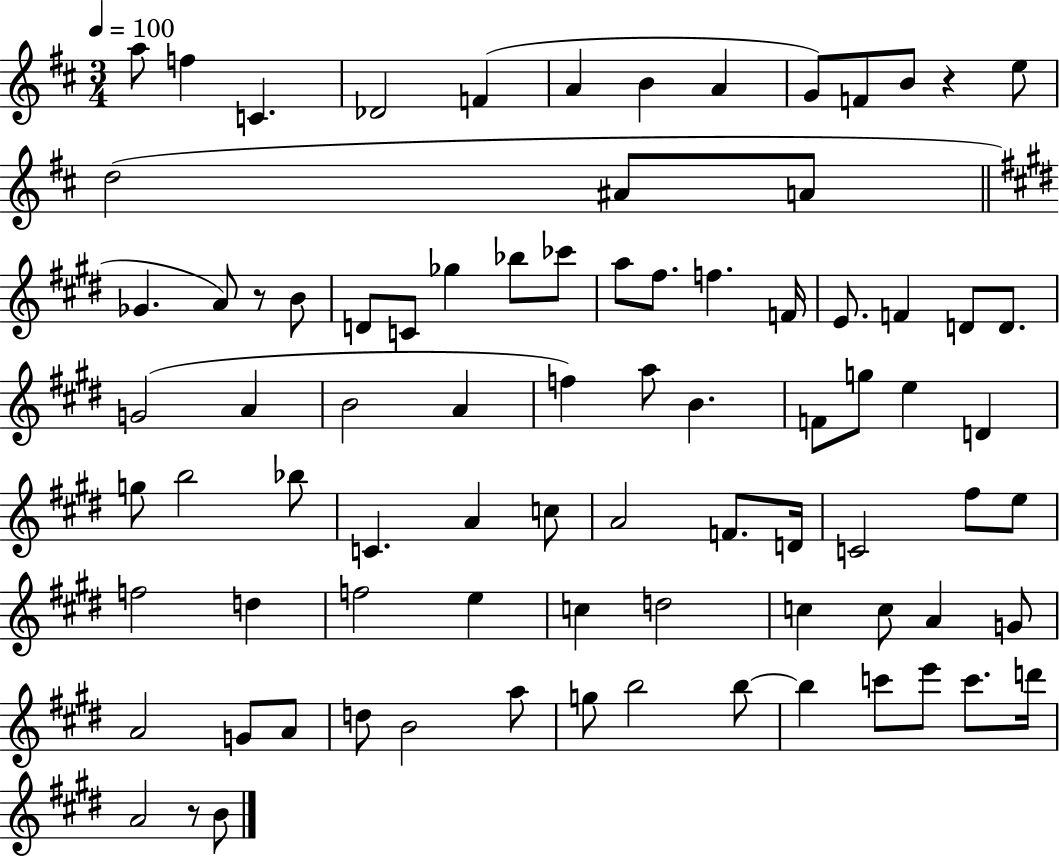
A5/e F5/q C4/q. Db4/h F4/q A4/q B4/q A4/q G4/e F4/e B4/e R/q E5/e D5/h A#4/e A4/e Gb4/q. A4/e R/e B4/e D4/e C4/e Gb5/q Bb5/e Cb6/e A5/e F#5/e. F5/q. F4/s E4/e. F4/q D4/e D4/e. G4/h A4/q B4/h A4/q F5/q A5/e B4/q. F4/e G5/e E5/q D4/q G5/e B5/h Bb5/e C4/q. A4/q C5/e A4/h F4/e. D4/s C4/h F#5/e E5/e F5/h D5/q F5/h E5/q C5/q D5/h C5/q C5/e A4/q G4/e A4/h G4/e A4/e D5/e B4/h A5/e G5/e B5/h B5/e B5/q C6/e E6/e C6/e. D6/s A4/h R/e B4/e